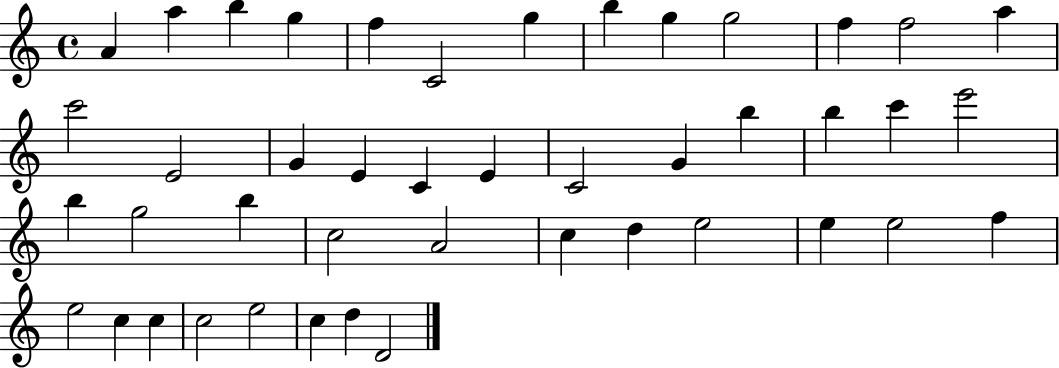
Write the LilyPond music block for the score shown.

{
  \clef treble
  \time 4/4
  \defaultTimeSignature
  \key c \major
  a'4 a''4 b''4 g''4 | f''4 c'2 g''4 | b''4 g''4 g''2 | f''4 f''2 a''4 | \break c'''2 e'2 | g'4 e'4 c'4 e'4 | c'2 g'4 b''4 | b''4 c'''4 e'''2 | \break b''4 g''2 b''4 | c''2 a'2 | c''4 d''4 e''2 | e''4 e''2 f''4 | \break e''2 c''4 c''4 | c''2 e''2 | c''4 d''4 d'2 | \bar "|."
}